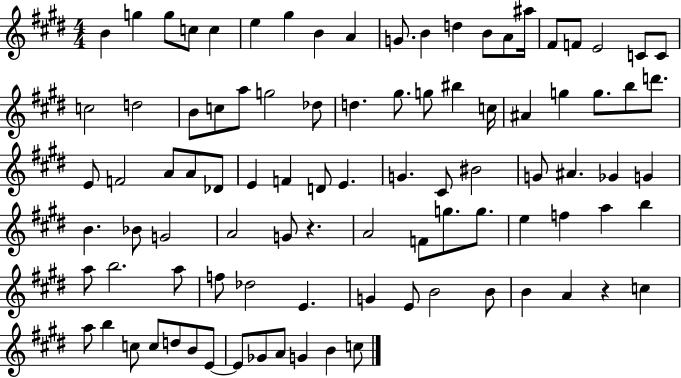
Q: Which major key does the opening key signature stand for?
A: E major